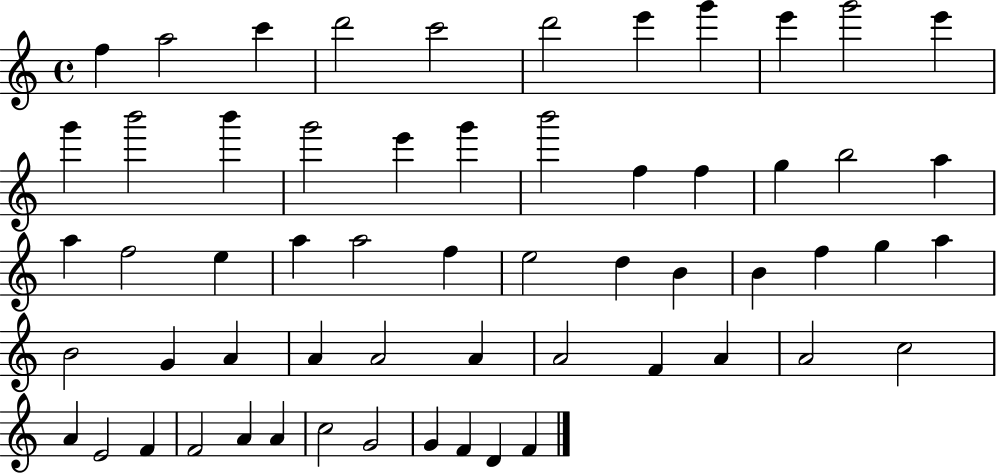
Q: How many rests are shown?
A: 0